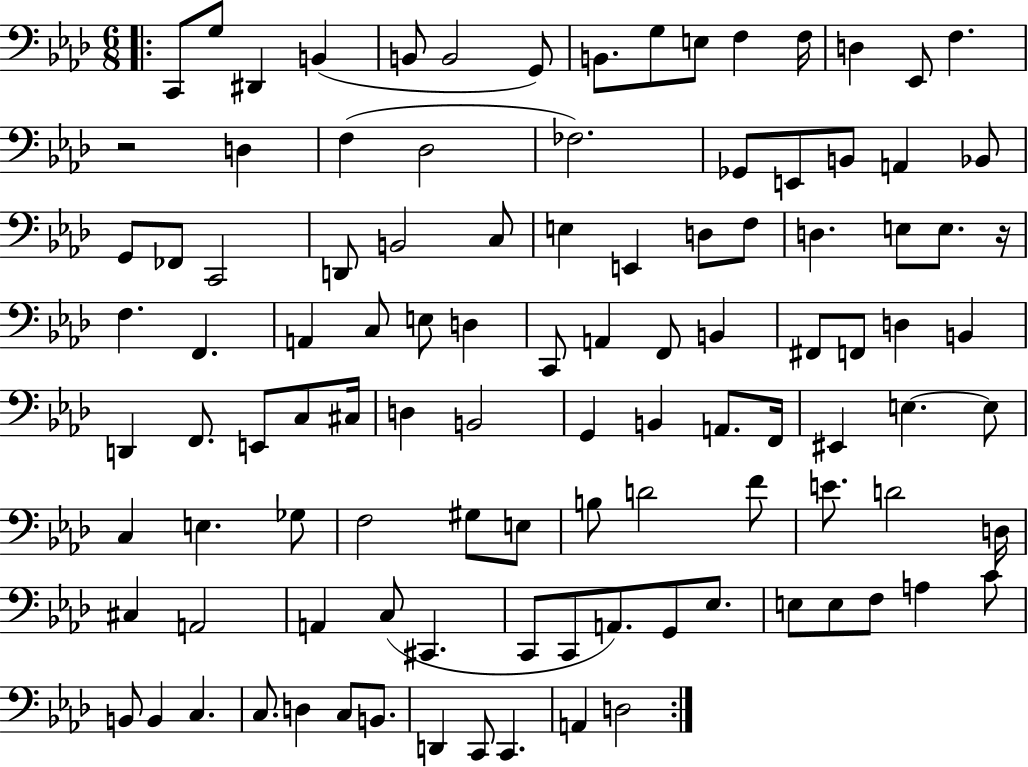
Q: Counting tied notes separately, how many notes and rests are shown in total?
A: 106